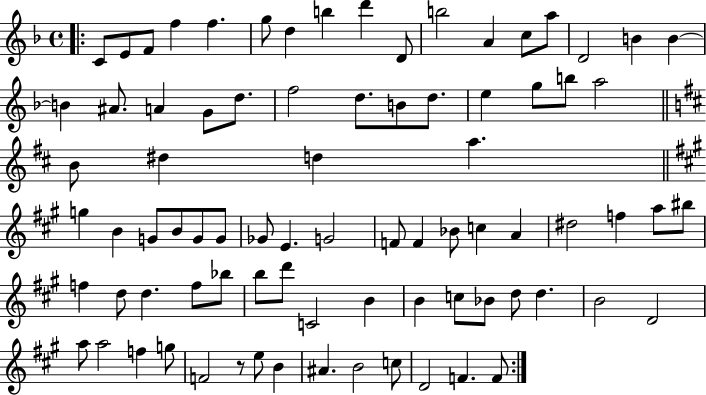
X:1
T:
M:C
L:1/8
K:F
|: C E F f2 f3 | g d2 =b2 d'2 D | =b4 A2 c a | D4 =B2 =B2- |
=B2 ^A3/2 =A2 G d3/2 | f4 d3/2 =B d3/2 | e2 g =b a4 ||
K:Bm
B ^d2 =d2 a3 ||
K:A
=g2 B2 =G B =G =G | _G E3 =G4 | =F =F2 _B =c2 A2 | ^d4 =f2 a ^b |
=f2 d d3 =f _b | b d' =C4 B2 | B2 =c _B d d3 | B4 D4 |
a a4 =f2 =g | =F4 z e B2 | ^A3 B4 =c | D4 =F3 =F :|